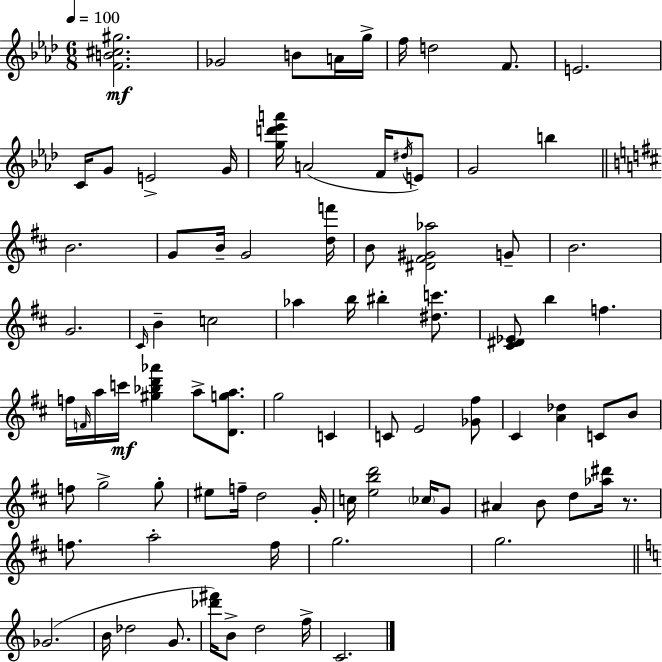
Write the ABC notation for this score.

X:1
T:
M:6/8
L:1/8
Q:1/4=100
K:Fm
!mf![F=B^c^g]6 | _G4 =B =A/2 !accent!=g/2 | f/2 =d4 F3/2 | =E6 |
C/2 G !accent!=E4 G/2 | [g=d'e'=a']/2 (=A4 F/2 {/^d/2} =E) | G4 =b2 ||
K:Bm
B6 | G !tenuto!B/2 G4 [d=f']/2 | B [^DF^G_a]4 !tenuto!=G | B6 |
G6 | {C/2} !tenuto!B2 =c4 | _a2 b/2 .^b2 [^d=c']3/2 | [C^D_E] b2 =f3 |
=f/2 {=F/2} a/2 !mf!=c'/2 [^g_bd'_a']2 !accent!=a [D=g=a]3/2 | g4 =C2 | =C E4 [_Gf] | C2 [A_d]2 =C B |
=f !accent!g4 .g | ^e !tenuto!=f/2 d4 .G/2 | =c/2 [ebd']4 _c/2 G | ^A2 B d [_a^d']/2 z3/2 |
=f3/2 .a4 =f/2 | g6 | g6 ||
K:Am
(_G6 | B/2 _d4 G3/2 | [_d'^f']/2) !accent!B =d4 !accent!=f/2 | C6 |]